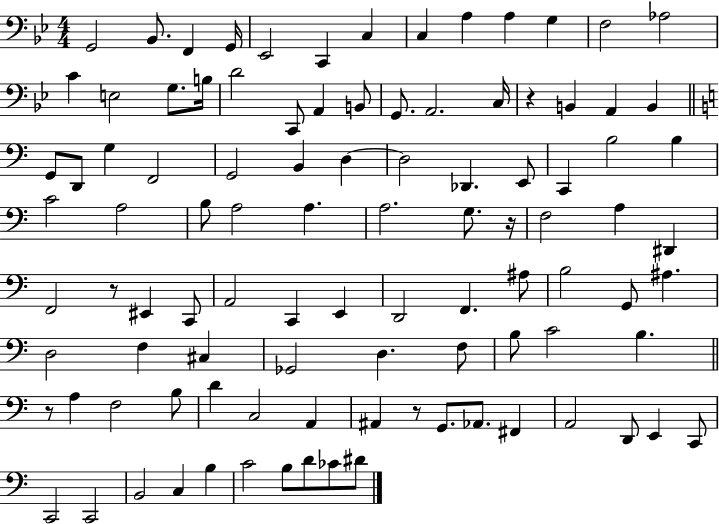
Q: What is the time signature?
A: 4/4